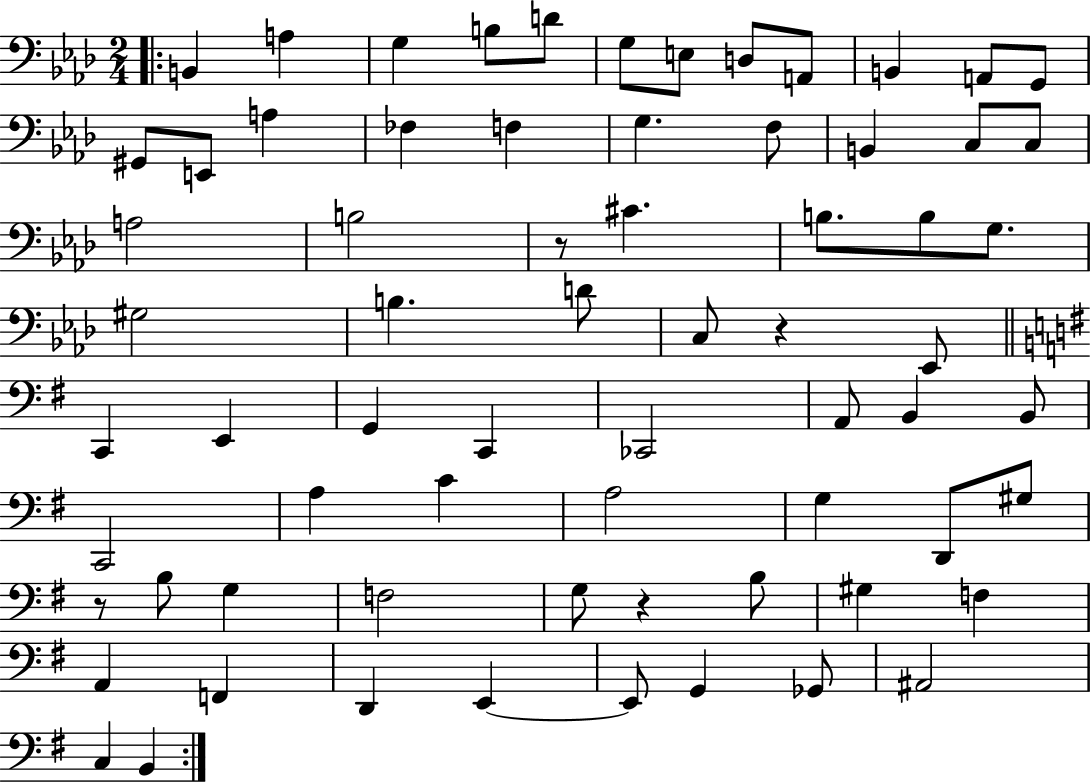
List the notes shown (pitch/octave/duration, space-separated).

B2/q A3/q G3/q B3/e D4/e G3/e E3/e D3/e A2/e B2/q A2/e G2/e G#2/e E2/e A3/q Fb3/q F3/q G3/q. F3/e B2/q C3/e C3/e A3/h B3/h R/e C#4/q. B3/e. B3/e G3/e. G#3/h B3/q. D4/e C3/e R/q Eb2/e C2/q E2/q G2/q C2/q Cb2/h A2/e B2/q B2/e C2/h A3/q C4/q A3/h G3/q D2/e G#3/e R/e B3/e G3/q F3/h G3/e R/q B3/e G#3/q F3/q A2/q F2/q D2/q E2/q E2/e G2/q Gb2/e A#2/h C3/q B2/q